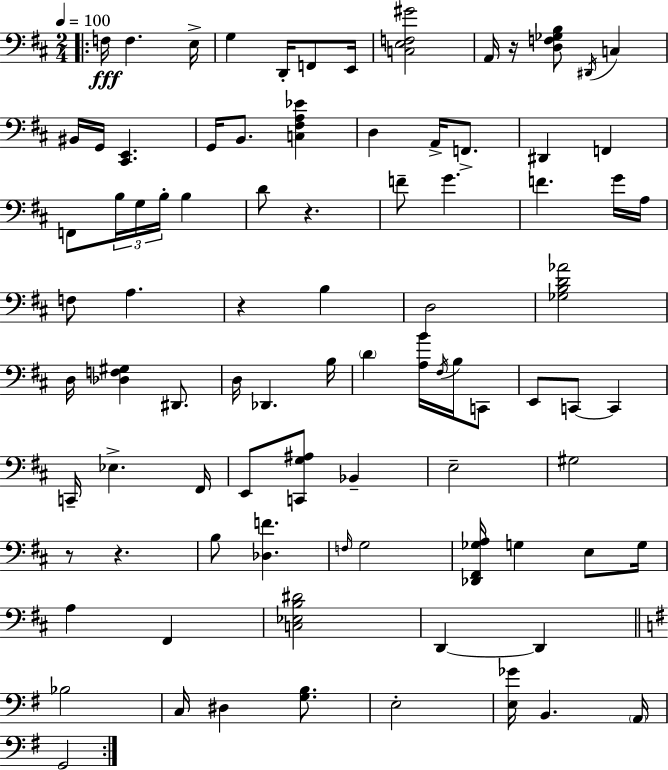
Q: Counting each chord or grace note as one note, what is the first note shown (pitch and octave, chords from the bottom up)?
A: F3